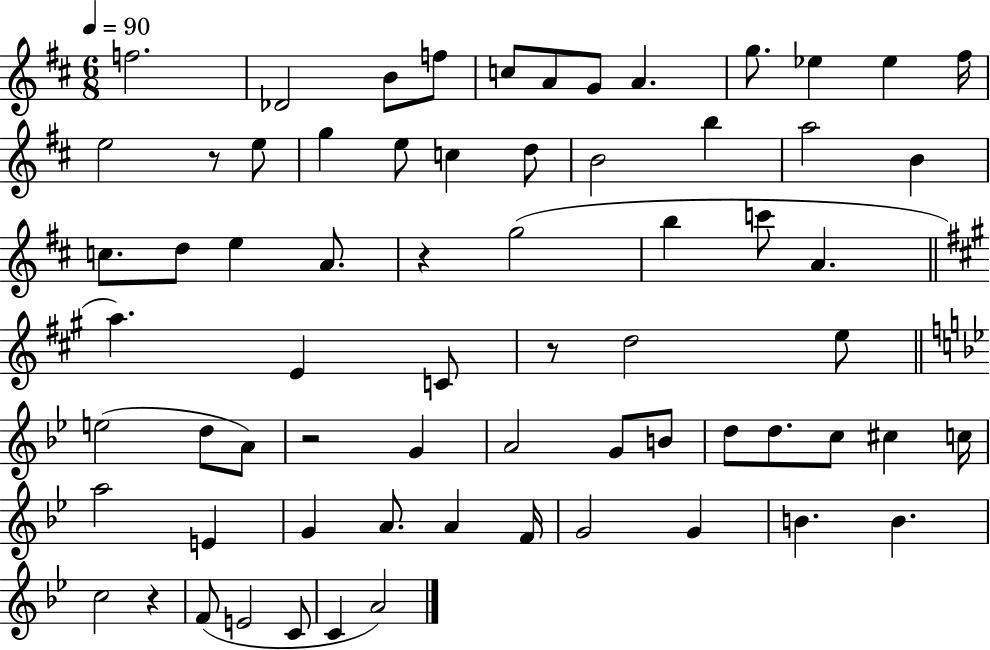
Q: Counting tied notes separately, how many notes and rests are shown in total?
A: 68